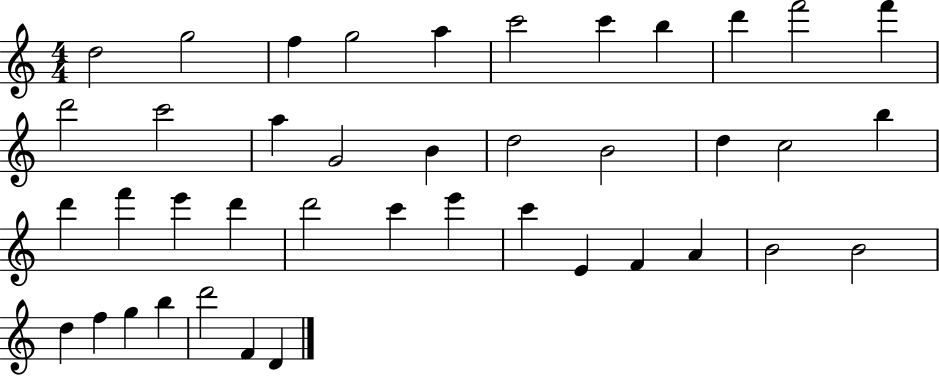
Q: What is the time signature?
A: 4/4